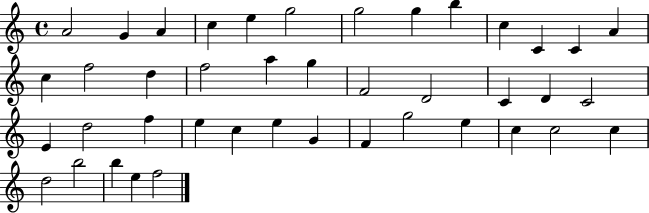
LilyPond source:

{
  \clef treble
  \time 4/4
  \defaultTimeSignature
  \key c \major
  a'2 g'4 a'4 | c''4 e''4 g''2 | g''2 g''4 b''4 | c''4 c'4 c'4 a'4 | \break c''4 f''2 d''4 | f''2 a''4 g''4 | f'2 d'2 | c'4 d'4 c'2 | \break e'4 d''2 f''4 | e''4 c''4 e''4 g'4 | f'4 g''2 e''4 | c''4 c''2 c''4 | \break d''2 b''2 | b''4 e''4 f''2 | \bar "|."
}